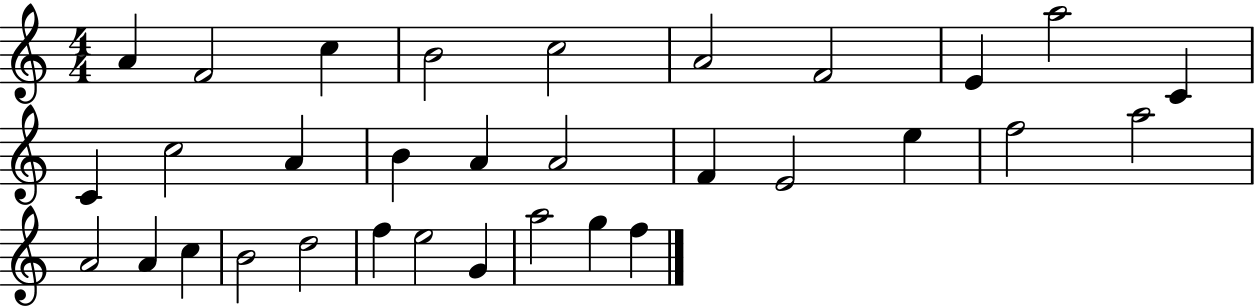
{
  \clef treble
  \numericTimeSignature
  \time 4/4
  \key c \major
  a'4 f'2 c''4 | b'2 c''2 | a'2 f'2 | e'4 a''2 c'4 | \break c'4 c''2 a'4 | b'4 a'4 a'2 | f'4 e'2 e''4 | f''2 a''2 | \break a'2 a'4 c''4 | b'2 d''2 | f''4 e''2 g'4 | a''2 g''4 f''4 | \break \bar "|."
}